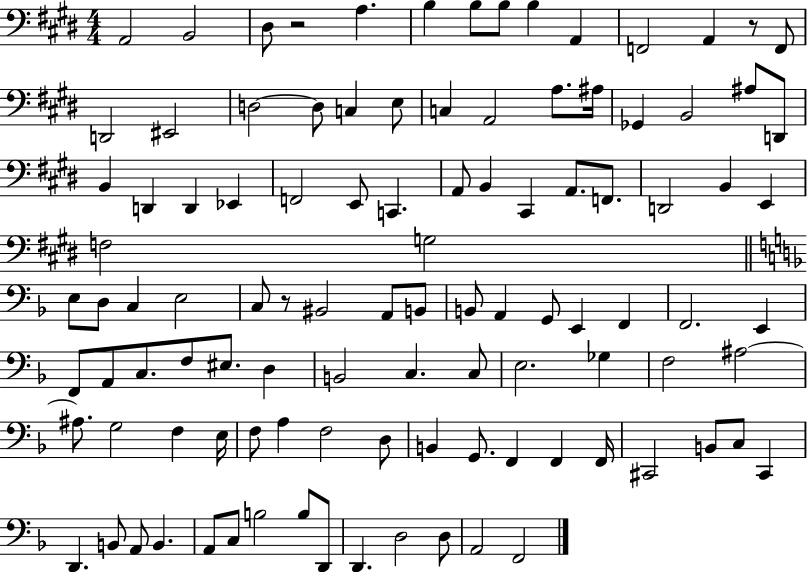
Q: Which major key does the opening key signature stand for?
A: E major